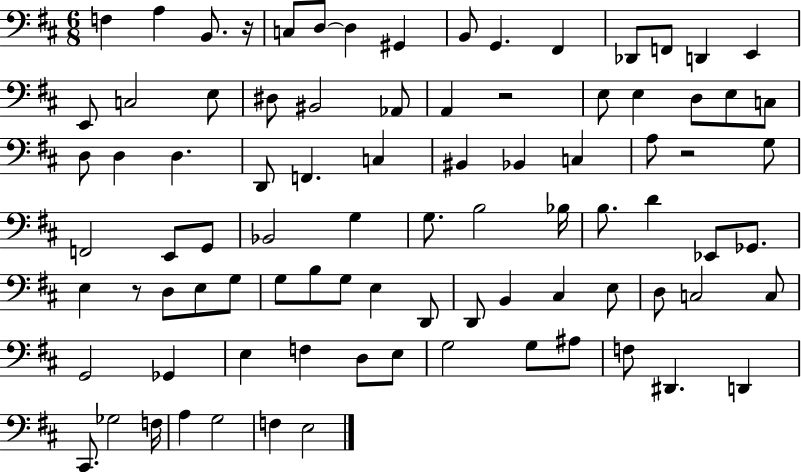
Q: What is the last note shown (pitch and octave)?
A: E3